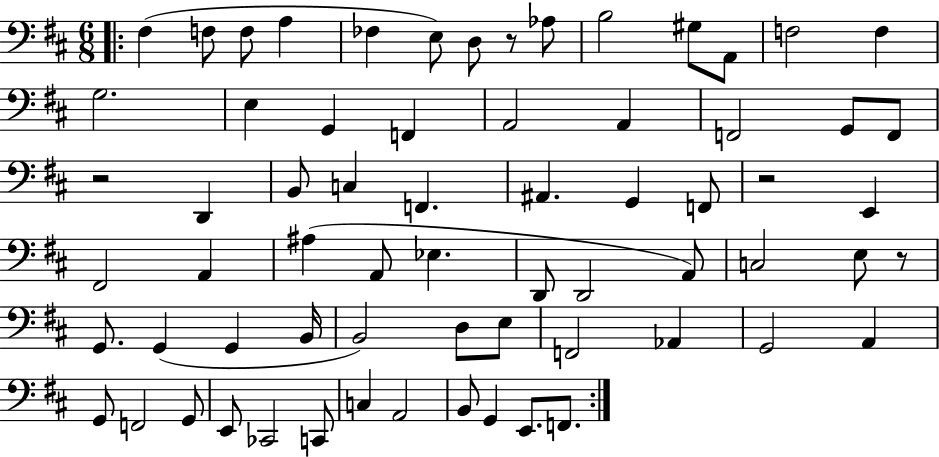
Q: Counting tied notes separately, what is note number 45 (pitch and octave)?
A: B2